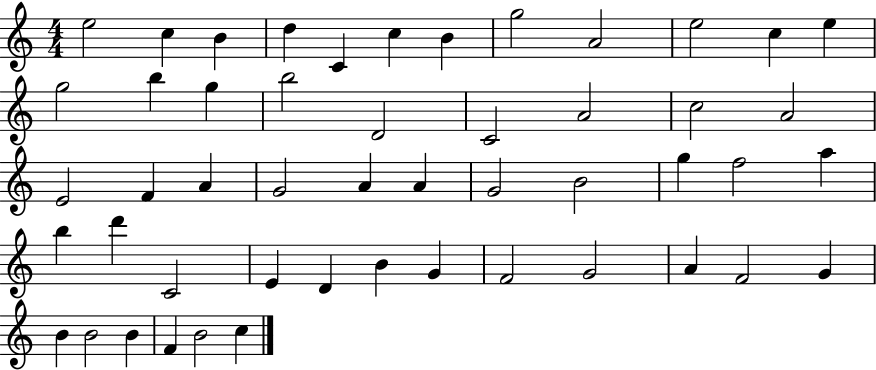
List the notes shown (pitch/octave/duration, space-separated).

E5/h C5/q B4/q D5/q C4/q C5/q B4/q G5/h A4/h E5/h C5/q E5/q G5/h B5/q G5/q B5/h D4/h C4/h A4/h C5/h A4/h E4/h F4/q A4/q G4/h A4/q A4/q G4/h B4/h G5/q F5/h A5/q B5/q D6/q C4/h E4/q D4/q B4/q G4/q F4/h G4/h A4/q F4/h G4/q B4/q B4/h B4/q F4/q B4/h C5/q